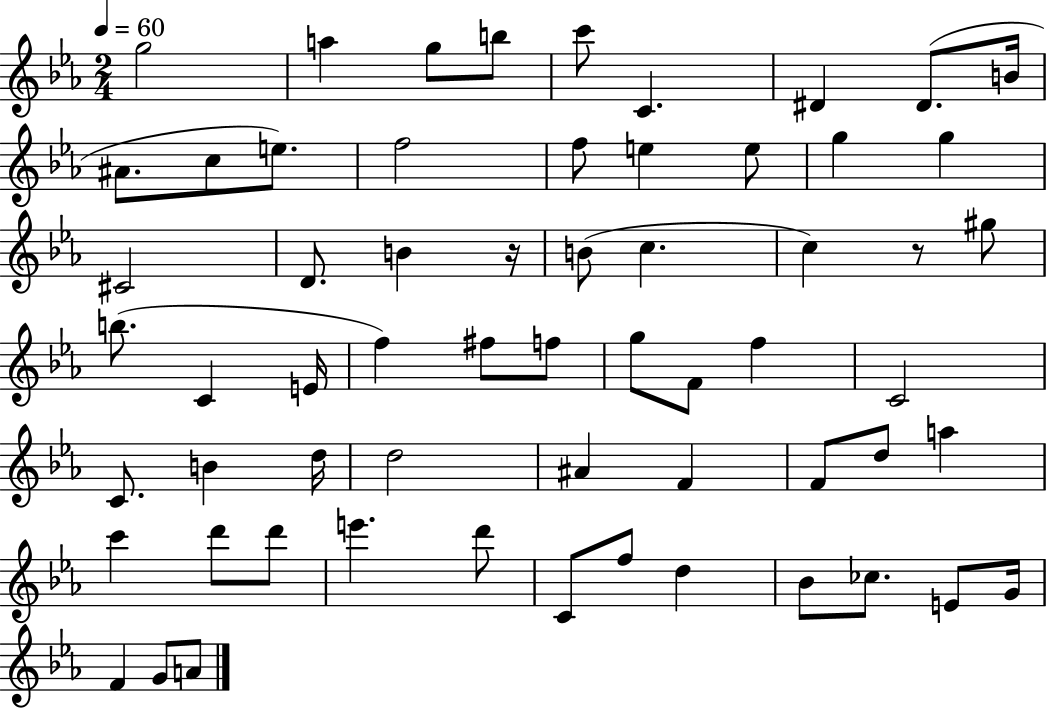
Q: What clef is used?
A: treble